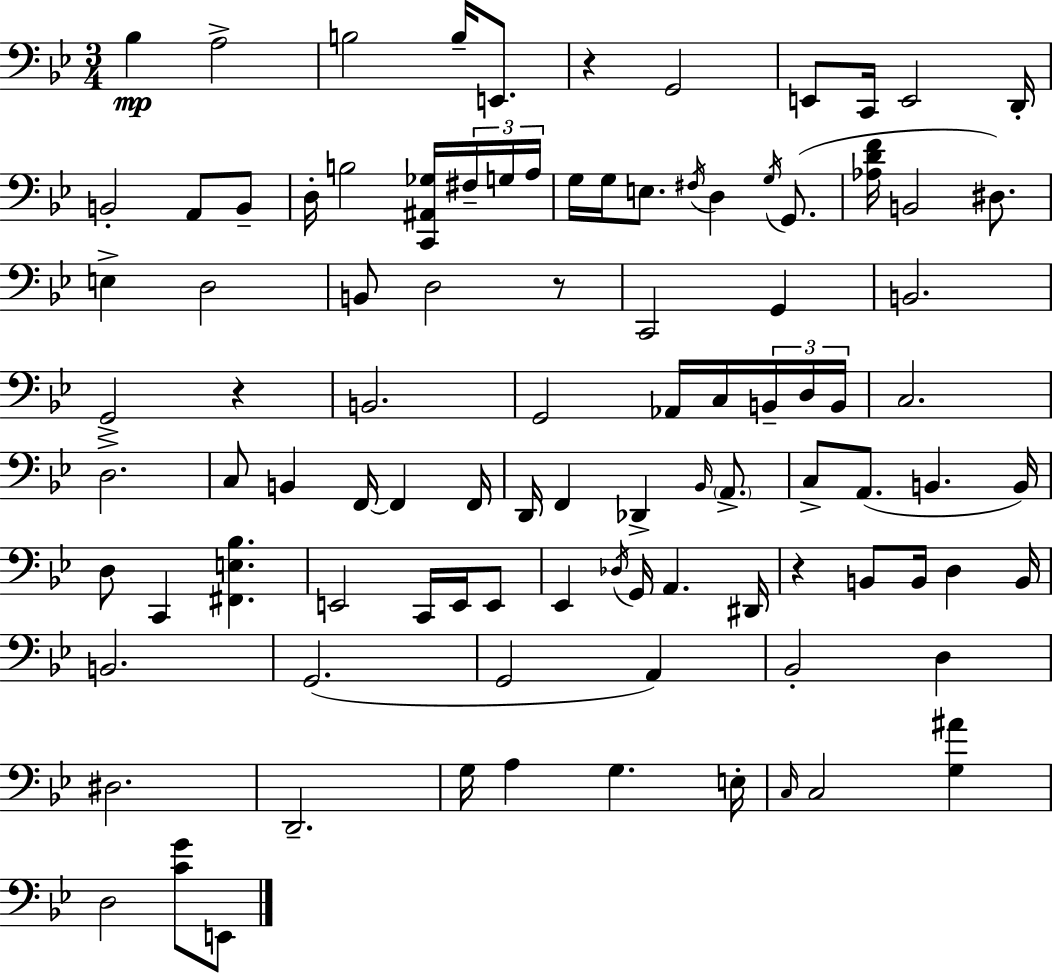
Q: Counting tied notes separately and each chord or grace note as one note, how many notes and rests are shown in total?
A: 98